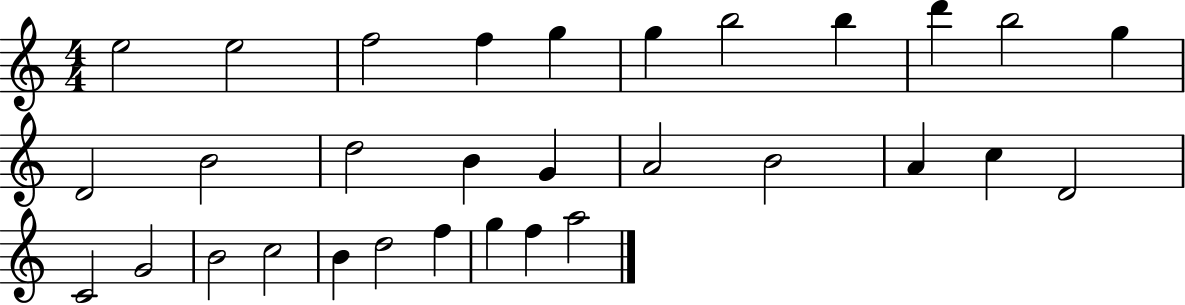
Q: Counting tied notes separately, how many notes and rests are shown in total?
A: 31